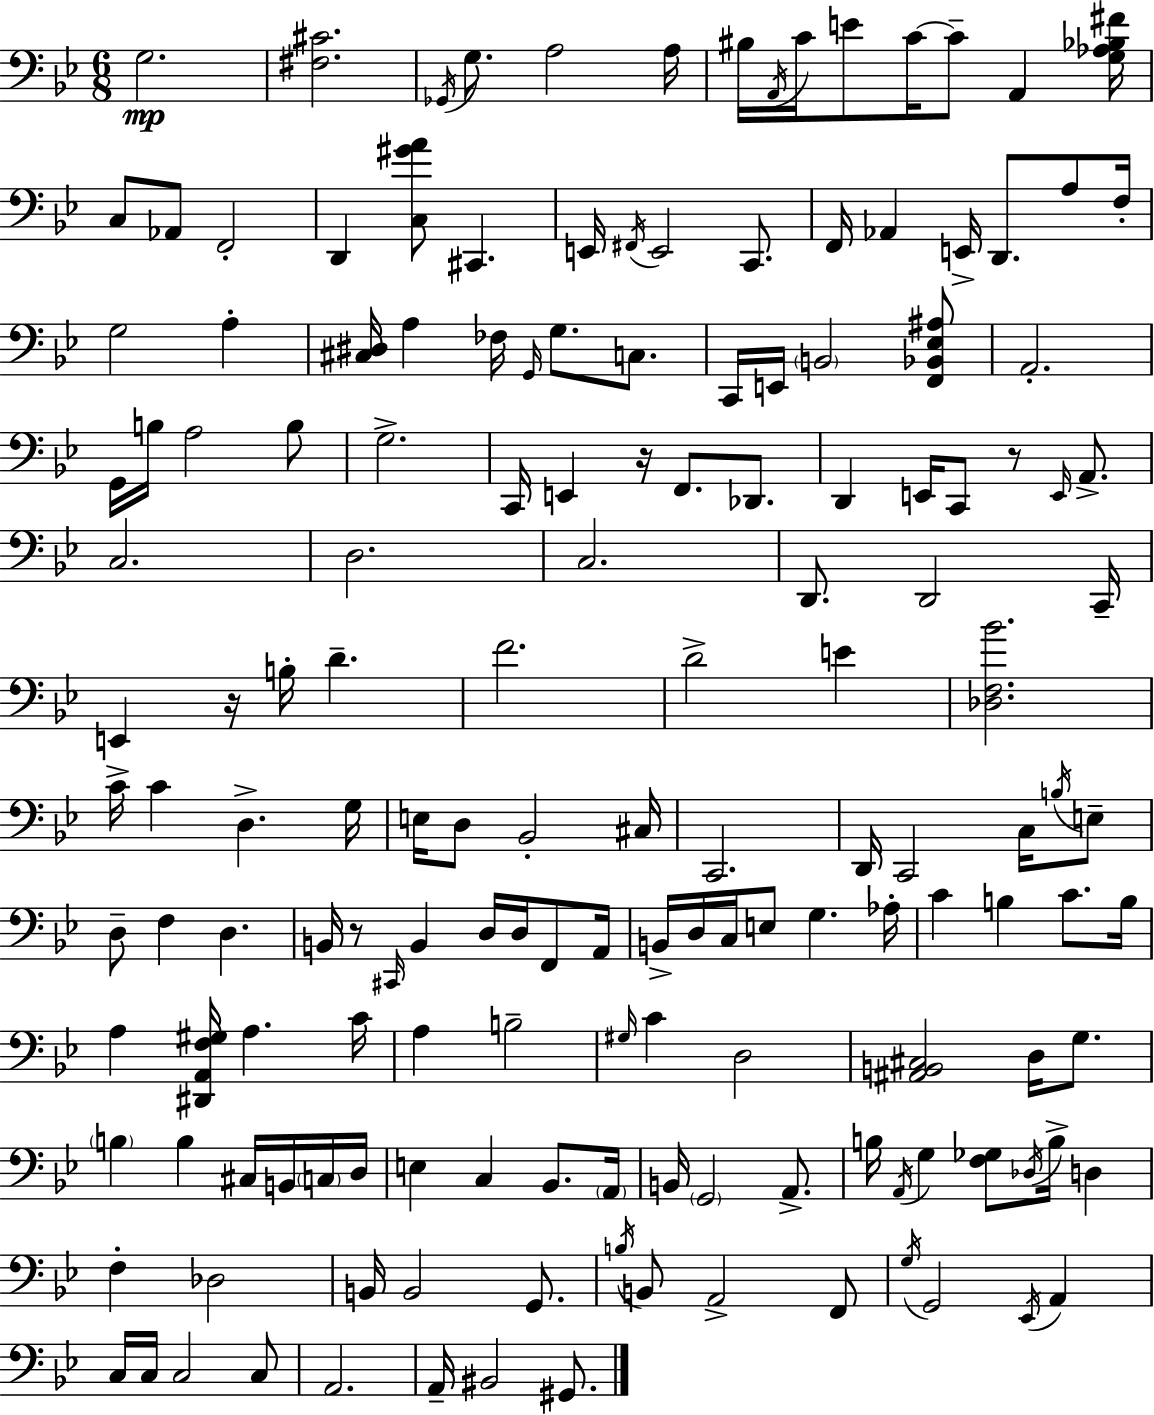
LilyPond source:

{
  \clef bass
  \numericTimeSignature
  \time 6/8
  \key g \minor
  g2.\mp | <fis cis'>2. | \acciaccatura { ges,16 } g8. a2 a16 | bis16 \acciaccatura { a,16 } c'16 e'8 c'16~ c'8-- a,4 <g aes bes fis'>16 | \break c8 aes,8 f,2-. | d,4 <c gis' a'>8 cis,4. | e,16 \acciaccatura { fis,16 } e,2 c,8. | f,16 aes,4 e,16-> d,8. a8 f16-. | \break g2 a4-. | <cis dis>16 a4 fes16 \grace { g,16 } g8. c8. | c,16 e,16 \parenthesize b,2 <f, bes, ees ais>8 | a,2.-. | \break g,16 b16 a2 b8 | g2.-> | c,16 e,4 r16 f,8. des,8. | d,4 e,16 c,8 r8 \grace { e,16 } a,8.-> | \break c2. | d2. | c2. | d,8. d,2 c,16-- | \break e,4 r16 b16-. d'4.-- | f'2. | d'2-> e'4 | <des f bes'>2. | \break c'16-> c'4 d4.-> g16 | e16 d8 bes,2-. cis16 | c,2. | d,16 c,2 c16 \acciaccatura { b16 } e8-- | \break d8-- f4 d4. | b,16 r8 \grace { cis,16 } b,4 d16 d16 f,8 a,16 | b,16-> d16 c16 e8 g4. aes16-. | c'4 b4 c'8. b16 | \break a4 <dis, a, f gis>16 a4. c'16 | a4 b2-- | \grace { gis16 } c'4 d2 | <ais, b, cis>2 d16 g8. | \break \parenthesize b4 b4 cis16 b,16 \parenthesize c16 d16 | e4 c4 bes,8. \parenthesize a,16 | b,16 \parenthesize g,2 a,8.-> | b16 \acciaccatura { a,16 } g4 <f ges>8 \acciaccatura { des16 } b16-> d4 | \break f4-. des2 | b,16 b,2 g,8. | \acciaccatura { b16 } b,8 a,2-> f,8 | \acciaccatura { g16 } g,2 \acciaccatura { ees,16 } a,4 | \break c16 c16 c2 c8 | a,2. | a,16-- bis,2 gis,8. | \bar "|."
}